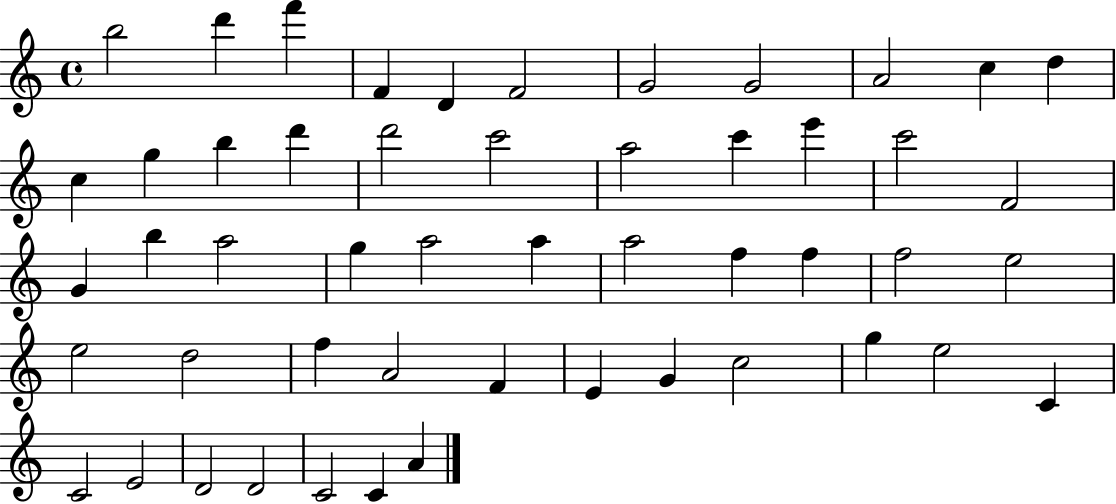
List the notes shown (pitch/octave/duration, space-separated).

B5/h D6/q F6/q F4/q D4/q F4/h G4/h G4/h A4/h C5/q D5/q C5/q G5/q B5/q D6/q D6/h C6/h A5/h C6/q E6/q C6/h F4/h G4/q B5/q A5/h G5/q A5/h A5/q A5/h F5/q F5/q F5/h E5/h E5/h D5/h F5/q A4/h F4/q E4/q G4/q C5/h G5/q E5/h C4/q C4/h E4/h D4/h D4/h C4/h C4/q A4/q